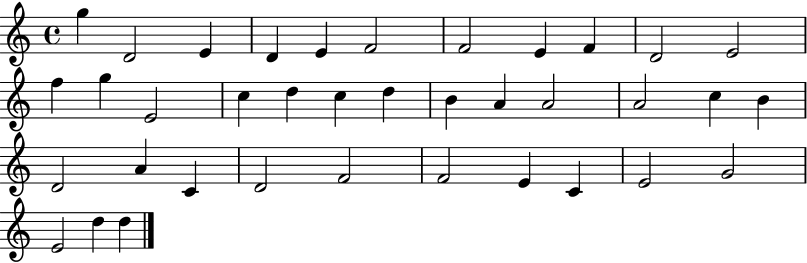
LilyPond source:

{
  \clef treble
  \time 4/4
  \defaultTimeSignature
  \key c \major
  g''4 d'2 e'4 | d'4 e'4 f'2 | f'2 e'4 f'4 | d'2 e'2 | \break f''4 g''4 e'2 | c''4 d''4 c''4 d''4 | b'4 a'4 a'2 | a'2 c''4 b'4 | \break d'2 a'4 c'4 | d'2 f'2 | f'2 e'4 c'4 | e'2 g'2 | \break e'2 d''4 d''4 | \bar "|."
}